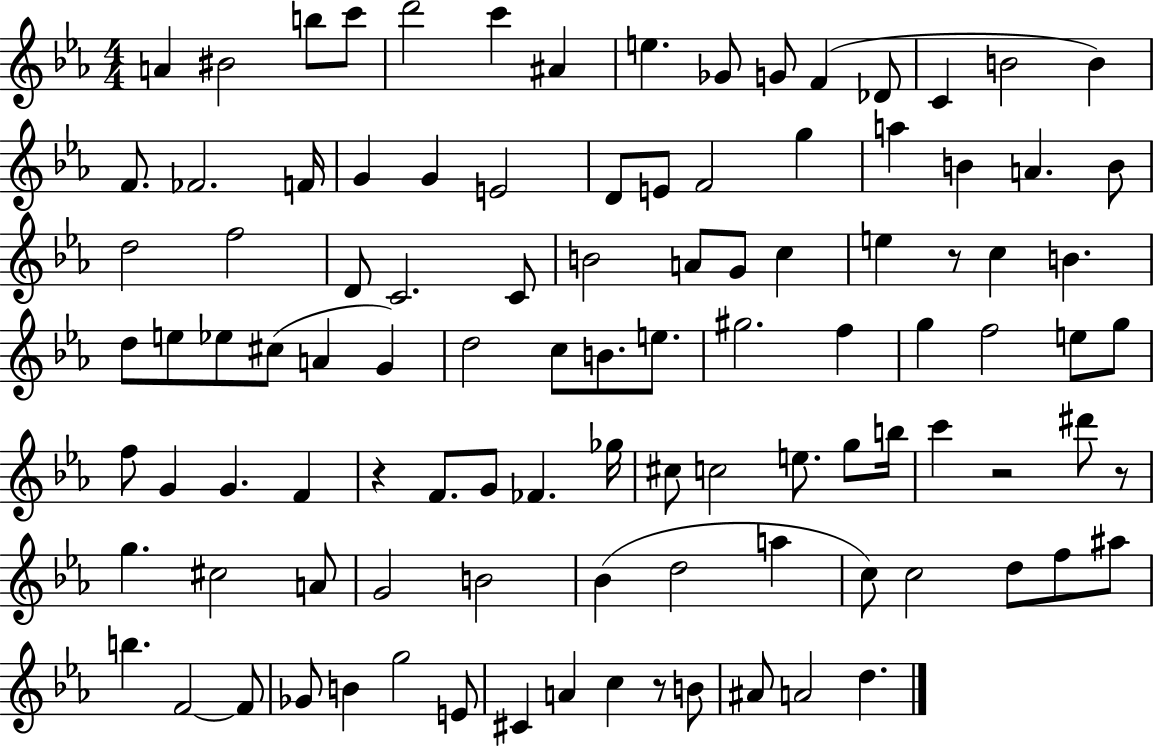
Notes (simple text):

A4/q B#4/h B5/e C6/e D6/h C6/q A#4/q E5/q. Gb4/e G4/e F4/q Db4/e C4/q B4/h B4/q F4/e. Fb4/h. F4/s G4/q G4/q E4/h D4/e E4/e F4/h G5/q A5/q B4/q A4/q. B4/e D5/h F5/h D4/e C4/h. C4/e B4/h A4/e G4/e C5/q E5/q R/e C5/q B4/q. D5/e E5/e Eb5/e C#5/e A4/q G4/q D5/h C5/e B4/e. E5/e. G#5/h. F5/q G5/q F5/h E5/e G5/e F5/e G4/q G4/q. F4/q R/q F4/e. G4/e Fb4/q. Gb5/s C#5/e C5/h E5/e. G5/e B5/s C6/q R/h D#6/e R/e G5/q. C#5/h A4/e G4/h B4/h Bb4/q D5/h A5/q C5/e C5/h D5/e F5/e A#5/e B5/q. F4/h F4/e Gb4/e B4/q G5/h E4/e C#4/q A4/q C5/q R/e B4/e A#4/e A4/h D5/q.